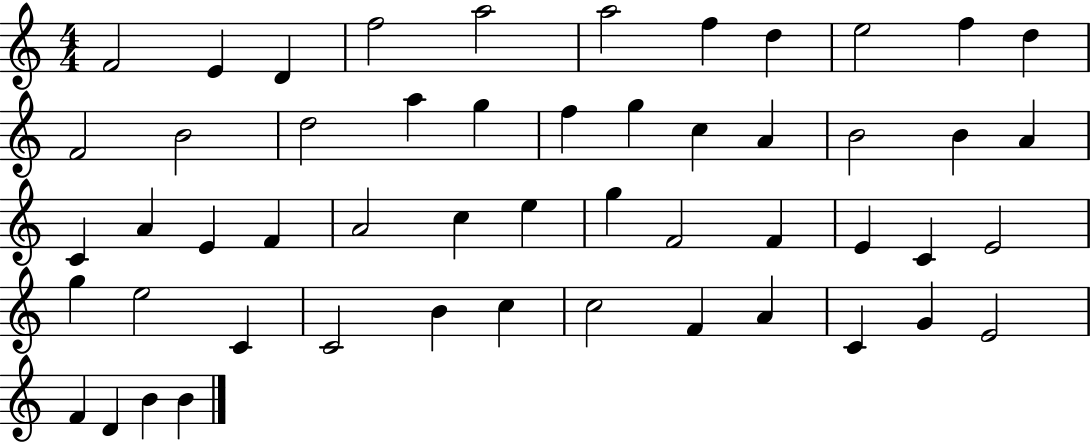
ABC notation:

X:1
T:
M:4/4
L:1/8
K:C
F4 E2 D2 | f4 a4 | a4 f2 d2 | e4 f2 d2 |
F4 B4 | d4 a2 g2 | f2 g2 c2 A2 | B4 B2 A2 |
C2 A2 E2 F2 | A4 c2 e2 | g2 F4 F2 | E2 C2 E4 |
g2 e4 C2 | C4 B2 c2 | c4 F2 A2 | C2 G2 E4 |
F2 D2 B2 B2 |]